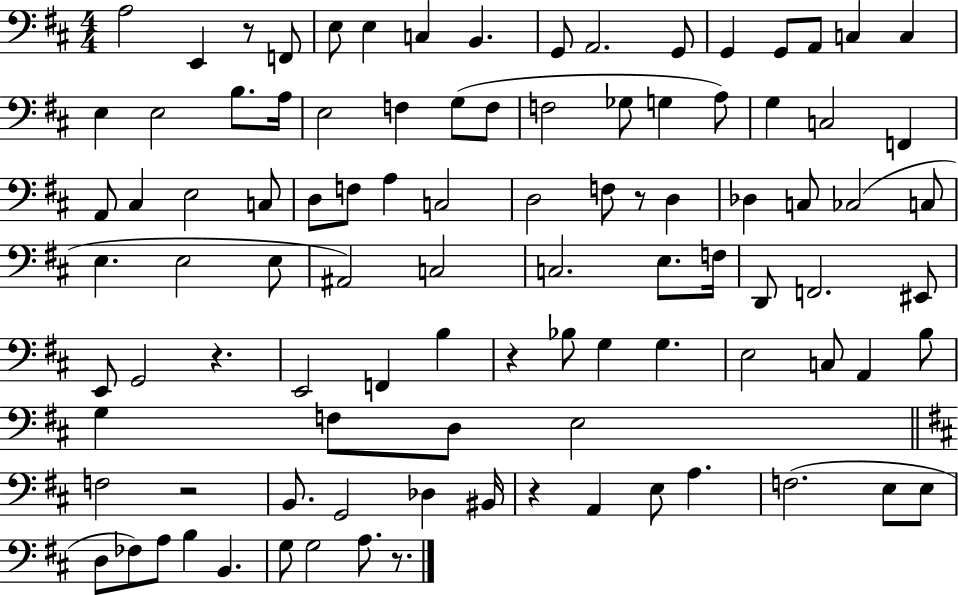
{
  \clef bass
  \numericTimeSignature
  \time 4/4
  \key d \major
  a2 e,4 r8 f,8 | e8 e4 c4 b,4. | g,8 a,2. g,8 | g,4 g,8 a,8 c4 c4 | \break e4 e2 b8. a16 | e2 f4 g8( f8 | f2 ges8 g4 a8) | g4 c2 f,4 | \break a,8 cis4 e2 c8 | d8 f8 a4 c2 | d2 f8 r8 d4 | des4 c8 ces2( c8 | \break e4. e2 e8 | ais,2) c2 | c2. e8. f16 | d,8 f,2. eis,8 | \break e,8 g,2 r4. | e,2 f,4 b4 | r4 bes8 g4 g4. | e2 c8 a,4 b8 | \break g4 f8 d8 e2 | \bar "||" \break \key d \major f2 r2 | b,8. g,2 des4 bis,16 | r4 a,4 e8 a4. | f2.( e8 e8 | \break d8 fes8) a8 b4 b,4. | g8 g2 a8. r8. | \bar "|."
}